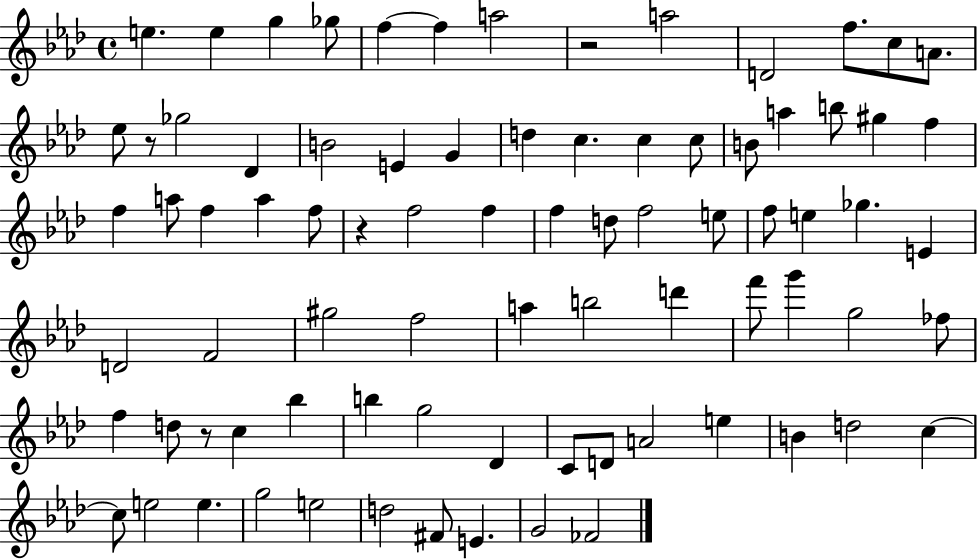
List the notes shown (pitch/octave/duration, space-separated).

E5/q. E5/q G5/q Gb5/e F5/q F5/q A5/h R/h A5/h D4/h F5/e. C5/e A4/e. Eb5/e R/e Gb5/h Db4/q B4/h E4/q G4/q D5/q C5/q. C5/q C5/e B4/e A5/q B5/e G#5/q F5/q F5/q A5/e F5/q A5/q F5/e R/q F5/h F5/q F5/q D5/e F5/h E5/e F5/e E5/q Gb5/q. E4/q D4/h F4/h G#5/h F5/h A5/q B5/h D6/q F6/e G6/q G5/h Fb5/e F5/q D5/e R/e C5/q Bb5/q B5/q G5/h Db4/q C4/e D4/e A4/h E5/q B4/q D5/h C5/q C5/e E5/h E5/q. G5/h E5/h D5/h F#4/e E4/q. G4/h Fb4/h